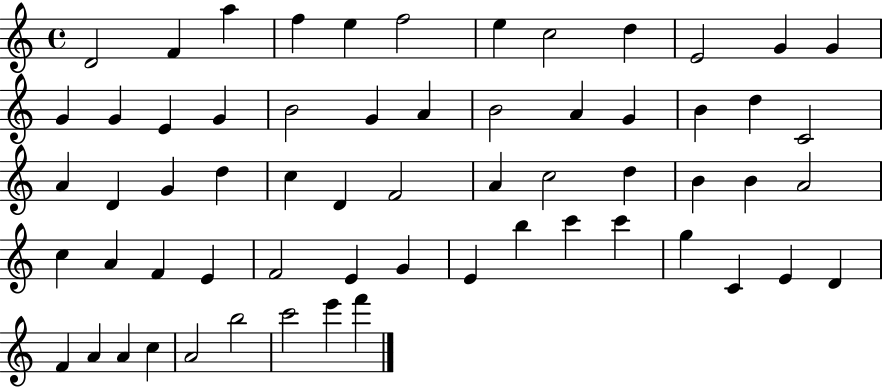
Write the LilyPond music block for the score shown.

{
  \clef treble
  \time 4/4
  \defaultTimeSignature
  \key c \major
  d'2 f'4 a''4 | f''4 e''4 f''2 | e''4 c''2 d''4 | e'2 g'4 g'4 | \break g'4 g'4 e'4 g'4 | b'2 g'4 a'4 | b'2 a'4 g'4 | b'4 d''4 c'2 | \break a'4 d'4 g'4 d''4 | c''4 d'4 f'2 | a'4 c''2 d''4 | b'4 b'4 a'2 | \break c''4 a'4 f'4 e'4 | f'2 e'4 g'4 | e'4 b''4 c'''4 c'''4 | g''4 c'4 e'4 d'4 | \break f'4 a'4 a'4 c''4 | a'2 b''2 | c'''2 e'''4 f'''4 | \bar "|."
}